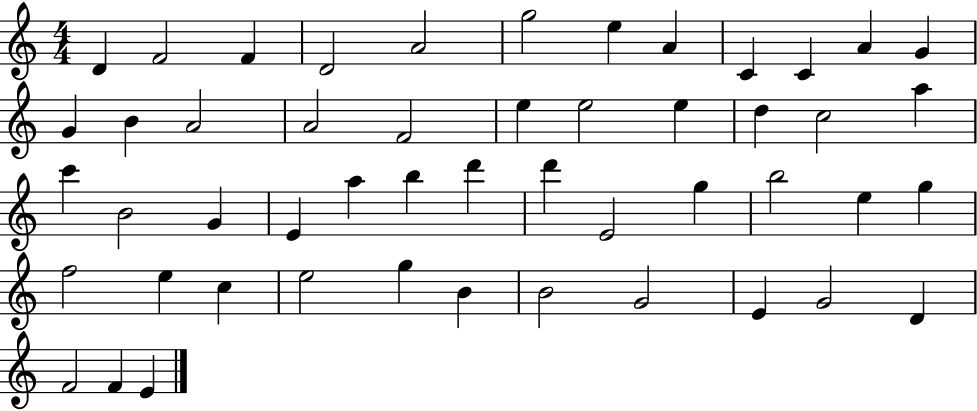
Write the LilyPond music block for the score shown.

{
  \clef treble
  \numericTimeSignature
  \time 4/4
  \key c \major
  d'4 f'2 f'4 | d'2 a'2 | g''2 e''4 a'4 | c'4 c'4 a'4 g'4 | \break g'4 b'4 a'2 | a'2 f'2 | e''4 e''2 e''4 | d''4 c''2 a''4 | \break c'''4 b'2 g'4 | e'4 a''4 b''4 d'''4 | d'''4 e'2 g''4 | b''2 e''4 g''4 | \break f''2 e''4 c''4 | e''2 g''4 b'4 | b'2 g'2 | e'4 g'2 d'4 | \break f'2 f'4 e'4 | \bar "|."
}